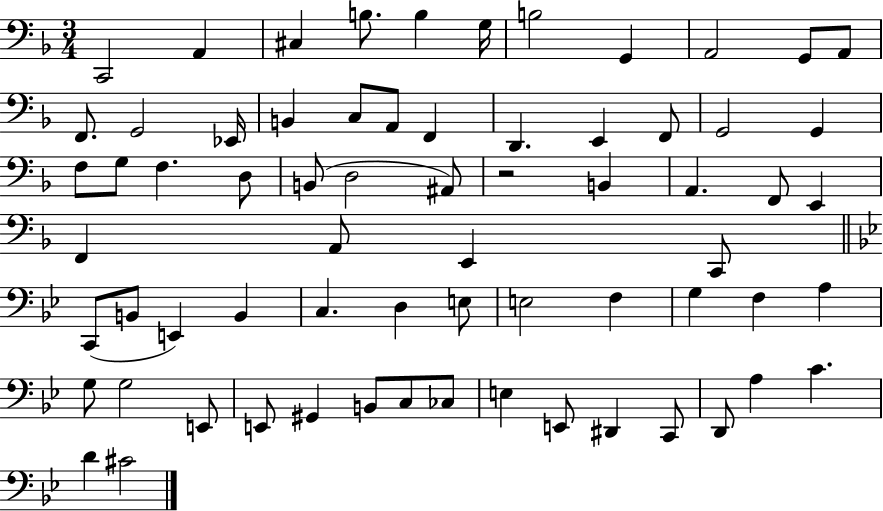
X:1
T:
M:3/4
L:1/8
K:F clef=bass
C,,4 A,,2 | ^C,2 =B,3/2 =B,2 G,/2 | =B,4 G,,2 | A,,4 G,, A,, |
F,,3/2 G,,4 _E,,/2 | =B,,2 C, A,, F,,2 | D,,3 E,,2 F,, | G,,4 G,,2 |
F, G, F,3 D, | (=B,, D,4 ^A,,) | z4 =B,,2 | A,,3 F,, E,,2 |
F,,2 A,, E,,2 C,, ||
K:Gm clef=bass
(C,, =B,, =E,,2) =B,,2 | C,3 D,2 =E, | =E,4 F,2 | G,2 F,2 A,2 |
G, G,4 =E,, | =E,, ^G,,2 =B,, C, _C, | =E,2 =E,, ^D,,2 C,, | D,, A,2 C3 |
D2 ^C4 |]